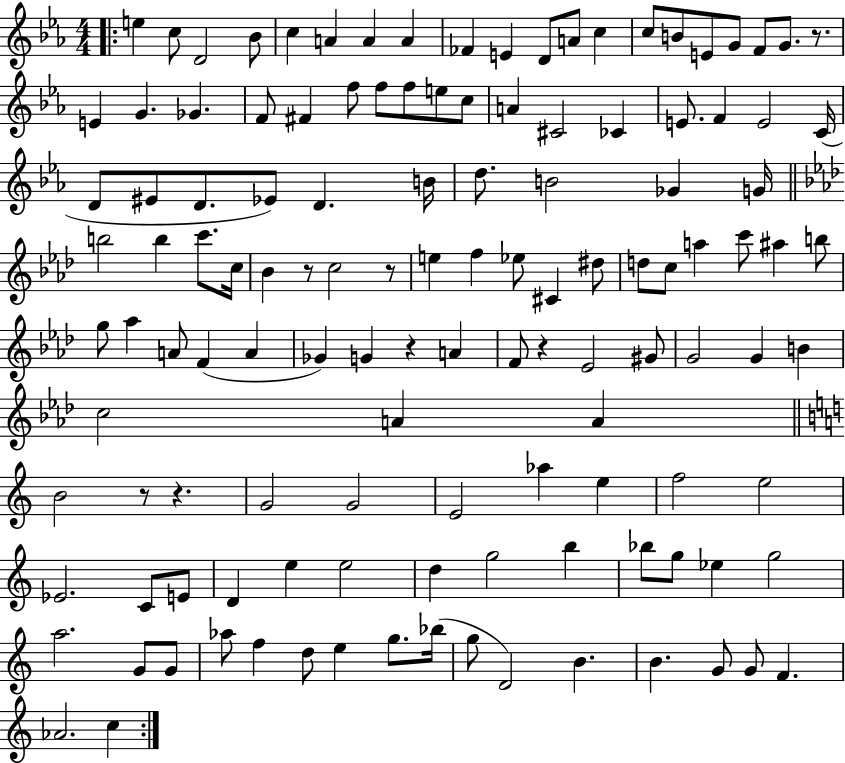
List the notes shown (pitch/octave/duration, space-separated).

E5/q C5/e D4/h Bb4/e C5/q A4/q A4/q A4/q Fb4/q E4/q D4/e A4/e C5/q C5/e B4/e E4/e G4/e F4/e G4/e. R/e. E4/q G4/q. Gb4/q. F4/e F#4/q F5/e F5/e F5/e E5/e C5/e A4/q C#4/h Cb4/q E4/e. F4/q E4/h C4/s D4/e E#4/e D4/e. Eb4/e D4/q. B4/s D5/e. B4/h Gb4/q G4/s B5/h B5/q C6/e. C5/s Bb4/q R/e C5/h R/e E5/q F5/q Eb5/e C#4/q D#5/e D5/e C5/e A5/q C6/e A#5/q B5/e G5/e Ab5/q A4/e F4/q A4/q Gb4/q G4/q R/q A4/q F4/e R/q Eb4/h G#4/e G4/h G4/q B4/q C5/h A4/q A4/q B4/h R/e R/q. G4/h G4/h E4/h Ab5/q E5/q F5/h E5/h Eb4/h. C4/e E4/e D4/q E5/q E5/h D5/q G5/h B5/q Bb5/e G5/e Eb5/q G5/h A5/h. G4/e G4/e Ab5/e F5/q D5/e E5/q G5/e. Bb5/s G5/e D4/h B4/q. B4/q. G4/e G4/e F4/q. Ab4/h. C5/q